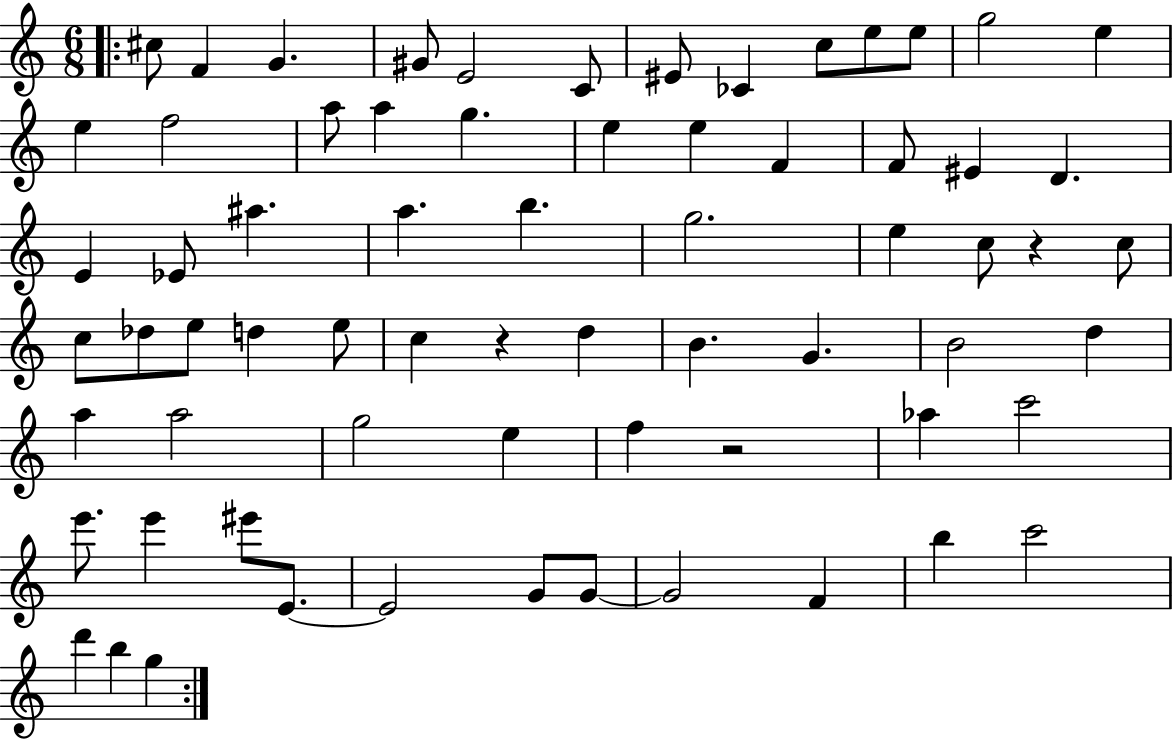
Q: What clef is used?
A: treble